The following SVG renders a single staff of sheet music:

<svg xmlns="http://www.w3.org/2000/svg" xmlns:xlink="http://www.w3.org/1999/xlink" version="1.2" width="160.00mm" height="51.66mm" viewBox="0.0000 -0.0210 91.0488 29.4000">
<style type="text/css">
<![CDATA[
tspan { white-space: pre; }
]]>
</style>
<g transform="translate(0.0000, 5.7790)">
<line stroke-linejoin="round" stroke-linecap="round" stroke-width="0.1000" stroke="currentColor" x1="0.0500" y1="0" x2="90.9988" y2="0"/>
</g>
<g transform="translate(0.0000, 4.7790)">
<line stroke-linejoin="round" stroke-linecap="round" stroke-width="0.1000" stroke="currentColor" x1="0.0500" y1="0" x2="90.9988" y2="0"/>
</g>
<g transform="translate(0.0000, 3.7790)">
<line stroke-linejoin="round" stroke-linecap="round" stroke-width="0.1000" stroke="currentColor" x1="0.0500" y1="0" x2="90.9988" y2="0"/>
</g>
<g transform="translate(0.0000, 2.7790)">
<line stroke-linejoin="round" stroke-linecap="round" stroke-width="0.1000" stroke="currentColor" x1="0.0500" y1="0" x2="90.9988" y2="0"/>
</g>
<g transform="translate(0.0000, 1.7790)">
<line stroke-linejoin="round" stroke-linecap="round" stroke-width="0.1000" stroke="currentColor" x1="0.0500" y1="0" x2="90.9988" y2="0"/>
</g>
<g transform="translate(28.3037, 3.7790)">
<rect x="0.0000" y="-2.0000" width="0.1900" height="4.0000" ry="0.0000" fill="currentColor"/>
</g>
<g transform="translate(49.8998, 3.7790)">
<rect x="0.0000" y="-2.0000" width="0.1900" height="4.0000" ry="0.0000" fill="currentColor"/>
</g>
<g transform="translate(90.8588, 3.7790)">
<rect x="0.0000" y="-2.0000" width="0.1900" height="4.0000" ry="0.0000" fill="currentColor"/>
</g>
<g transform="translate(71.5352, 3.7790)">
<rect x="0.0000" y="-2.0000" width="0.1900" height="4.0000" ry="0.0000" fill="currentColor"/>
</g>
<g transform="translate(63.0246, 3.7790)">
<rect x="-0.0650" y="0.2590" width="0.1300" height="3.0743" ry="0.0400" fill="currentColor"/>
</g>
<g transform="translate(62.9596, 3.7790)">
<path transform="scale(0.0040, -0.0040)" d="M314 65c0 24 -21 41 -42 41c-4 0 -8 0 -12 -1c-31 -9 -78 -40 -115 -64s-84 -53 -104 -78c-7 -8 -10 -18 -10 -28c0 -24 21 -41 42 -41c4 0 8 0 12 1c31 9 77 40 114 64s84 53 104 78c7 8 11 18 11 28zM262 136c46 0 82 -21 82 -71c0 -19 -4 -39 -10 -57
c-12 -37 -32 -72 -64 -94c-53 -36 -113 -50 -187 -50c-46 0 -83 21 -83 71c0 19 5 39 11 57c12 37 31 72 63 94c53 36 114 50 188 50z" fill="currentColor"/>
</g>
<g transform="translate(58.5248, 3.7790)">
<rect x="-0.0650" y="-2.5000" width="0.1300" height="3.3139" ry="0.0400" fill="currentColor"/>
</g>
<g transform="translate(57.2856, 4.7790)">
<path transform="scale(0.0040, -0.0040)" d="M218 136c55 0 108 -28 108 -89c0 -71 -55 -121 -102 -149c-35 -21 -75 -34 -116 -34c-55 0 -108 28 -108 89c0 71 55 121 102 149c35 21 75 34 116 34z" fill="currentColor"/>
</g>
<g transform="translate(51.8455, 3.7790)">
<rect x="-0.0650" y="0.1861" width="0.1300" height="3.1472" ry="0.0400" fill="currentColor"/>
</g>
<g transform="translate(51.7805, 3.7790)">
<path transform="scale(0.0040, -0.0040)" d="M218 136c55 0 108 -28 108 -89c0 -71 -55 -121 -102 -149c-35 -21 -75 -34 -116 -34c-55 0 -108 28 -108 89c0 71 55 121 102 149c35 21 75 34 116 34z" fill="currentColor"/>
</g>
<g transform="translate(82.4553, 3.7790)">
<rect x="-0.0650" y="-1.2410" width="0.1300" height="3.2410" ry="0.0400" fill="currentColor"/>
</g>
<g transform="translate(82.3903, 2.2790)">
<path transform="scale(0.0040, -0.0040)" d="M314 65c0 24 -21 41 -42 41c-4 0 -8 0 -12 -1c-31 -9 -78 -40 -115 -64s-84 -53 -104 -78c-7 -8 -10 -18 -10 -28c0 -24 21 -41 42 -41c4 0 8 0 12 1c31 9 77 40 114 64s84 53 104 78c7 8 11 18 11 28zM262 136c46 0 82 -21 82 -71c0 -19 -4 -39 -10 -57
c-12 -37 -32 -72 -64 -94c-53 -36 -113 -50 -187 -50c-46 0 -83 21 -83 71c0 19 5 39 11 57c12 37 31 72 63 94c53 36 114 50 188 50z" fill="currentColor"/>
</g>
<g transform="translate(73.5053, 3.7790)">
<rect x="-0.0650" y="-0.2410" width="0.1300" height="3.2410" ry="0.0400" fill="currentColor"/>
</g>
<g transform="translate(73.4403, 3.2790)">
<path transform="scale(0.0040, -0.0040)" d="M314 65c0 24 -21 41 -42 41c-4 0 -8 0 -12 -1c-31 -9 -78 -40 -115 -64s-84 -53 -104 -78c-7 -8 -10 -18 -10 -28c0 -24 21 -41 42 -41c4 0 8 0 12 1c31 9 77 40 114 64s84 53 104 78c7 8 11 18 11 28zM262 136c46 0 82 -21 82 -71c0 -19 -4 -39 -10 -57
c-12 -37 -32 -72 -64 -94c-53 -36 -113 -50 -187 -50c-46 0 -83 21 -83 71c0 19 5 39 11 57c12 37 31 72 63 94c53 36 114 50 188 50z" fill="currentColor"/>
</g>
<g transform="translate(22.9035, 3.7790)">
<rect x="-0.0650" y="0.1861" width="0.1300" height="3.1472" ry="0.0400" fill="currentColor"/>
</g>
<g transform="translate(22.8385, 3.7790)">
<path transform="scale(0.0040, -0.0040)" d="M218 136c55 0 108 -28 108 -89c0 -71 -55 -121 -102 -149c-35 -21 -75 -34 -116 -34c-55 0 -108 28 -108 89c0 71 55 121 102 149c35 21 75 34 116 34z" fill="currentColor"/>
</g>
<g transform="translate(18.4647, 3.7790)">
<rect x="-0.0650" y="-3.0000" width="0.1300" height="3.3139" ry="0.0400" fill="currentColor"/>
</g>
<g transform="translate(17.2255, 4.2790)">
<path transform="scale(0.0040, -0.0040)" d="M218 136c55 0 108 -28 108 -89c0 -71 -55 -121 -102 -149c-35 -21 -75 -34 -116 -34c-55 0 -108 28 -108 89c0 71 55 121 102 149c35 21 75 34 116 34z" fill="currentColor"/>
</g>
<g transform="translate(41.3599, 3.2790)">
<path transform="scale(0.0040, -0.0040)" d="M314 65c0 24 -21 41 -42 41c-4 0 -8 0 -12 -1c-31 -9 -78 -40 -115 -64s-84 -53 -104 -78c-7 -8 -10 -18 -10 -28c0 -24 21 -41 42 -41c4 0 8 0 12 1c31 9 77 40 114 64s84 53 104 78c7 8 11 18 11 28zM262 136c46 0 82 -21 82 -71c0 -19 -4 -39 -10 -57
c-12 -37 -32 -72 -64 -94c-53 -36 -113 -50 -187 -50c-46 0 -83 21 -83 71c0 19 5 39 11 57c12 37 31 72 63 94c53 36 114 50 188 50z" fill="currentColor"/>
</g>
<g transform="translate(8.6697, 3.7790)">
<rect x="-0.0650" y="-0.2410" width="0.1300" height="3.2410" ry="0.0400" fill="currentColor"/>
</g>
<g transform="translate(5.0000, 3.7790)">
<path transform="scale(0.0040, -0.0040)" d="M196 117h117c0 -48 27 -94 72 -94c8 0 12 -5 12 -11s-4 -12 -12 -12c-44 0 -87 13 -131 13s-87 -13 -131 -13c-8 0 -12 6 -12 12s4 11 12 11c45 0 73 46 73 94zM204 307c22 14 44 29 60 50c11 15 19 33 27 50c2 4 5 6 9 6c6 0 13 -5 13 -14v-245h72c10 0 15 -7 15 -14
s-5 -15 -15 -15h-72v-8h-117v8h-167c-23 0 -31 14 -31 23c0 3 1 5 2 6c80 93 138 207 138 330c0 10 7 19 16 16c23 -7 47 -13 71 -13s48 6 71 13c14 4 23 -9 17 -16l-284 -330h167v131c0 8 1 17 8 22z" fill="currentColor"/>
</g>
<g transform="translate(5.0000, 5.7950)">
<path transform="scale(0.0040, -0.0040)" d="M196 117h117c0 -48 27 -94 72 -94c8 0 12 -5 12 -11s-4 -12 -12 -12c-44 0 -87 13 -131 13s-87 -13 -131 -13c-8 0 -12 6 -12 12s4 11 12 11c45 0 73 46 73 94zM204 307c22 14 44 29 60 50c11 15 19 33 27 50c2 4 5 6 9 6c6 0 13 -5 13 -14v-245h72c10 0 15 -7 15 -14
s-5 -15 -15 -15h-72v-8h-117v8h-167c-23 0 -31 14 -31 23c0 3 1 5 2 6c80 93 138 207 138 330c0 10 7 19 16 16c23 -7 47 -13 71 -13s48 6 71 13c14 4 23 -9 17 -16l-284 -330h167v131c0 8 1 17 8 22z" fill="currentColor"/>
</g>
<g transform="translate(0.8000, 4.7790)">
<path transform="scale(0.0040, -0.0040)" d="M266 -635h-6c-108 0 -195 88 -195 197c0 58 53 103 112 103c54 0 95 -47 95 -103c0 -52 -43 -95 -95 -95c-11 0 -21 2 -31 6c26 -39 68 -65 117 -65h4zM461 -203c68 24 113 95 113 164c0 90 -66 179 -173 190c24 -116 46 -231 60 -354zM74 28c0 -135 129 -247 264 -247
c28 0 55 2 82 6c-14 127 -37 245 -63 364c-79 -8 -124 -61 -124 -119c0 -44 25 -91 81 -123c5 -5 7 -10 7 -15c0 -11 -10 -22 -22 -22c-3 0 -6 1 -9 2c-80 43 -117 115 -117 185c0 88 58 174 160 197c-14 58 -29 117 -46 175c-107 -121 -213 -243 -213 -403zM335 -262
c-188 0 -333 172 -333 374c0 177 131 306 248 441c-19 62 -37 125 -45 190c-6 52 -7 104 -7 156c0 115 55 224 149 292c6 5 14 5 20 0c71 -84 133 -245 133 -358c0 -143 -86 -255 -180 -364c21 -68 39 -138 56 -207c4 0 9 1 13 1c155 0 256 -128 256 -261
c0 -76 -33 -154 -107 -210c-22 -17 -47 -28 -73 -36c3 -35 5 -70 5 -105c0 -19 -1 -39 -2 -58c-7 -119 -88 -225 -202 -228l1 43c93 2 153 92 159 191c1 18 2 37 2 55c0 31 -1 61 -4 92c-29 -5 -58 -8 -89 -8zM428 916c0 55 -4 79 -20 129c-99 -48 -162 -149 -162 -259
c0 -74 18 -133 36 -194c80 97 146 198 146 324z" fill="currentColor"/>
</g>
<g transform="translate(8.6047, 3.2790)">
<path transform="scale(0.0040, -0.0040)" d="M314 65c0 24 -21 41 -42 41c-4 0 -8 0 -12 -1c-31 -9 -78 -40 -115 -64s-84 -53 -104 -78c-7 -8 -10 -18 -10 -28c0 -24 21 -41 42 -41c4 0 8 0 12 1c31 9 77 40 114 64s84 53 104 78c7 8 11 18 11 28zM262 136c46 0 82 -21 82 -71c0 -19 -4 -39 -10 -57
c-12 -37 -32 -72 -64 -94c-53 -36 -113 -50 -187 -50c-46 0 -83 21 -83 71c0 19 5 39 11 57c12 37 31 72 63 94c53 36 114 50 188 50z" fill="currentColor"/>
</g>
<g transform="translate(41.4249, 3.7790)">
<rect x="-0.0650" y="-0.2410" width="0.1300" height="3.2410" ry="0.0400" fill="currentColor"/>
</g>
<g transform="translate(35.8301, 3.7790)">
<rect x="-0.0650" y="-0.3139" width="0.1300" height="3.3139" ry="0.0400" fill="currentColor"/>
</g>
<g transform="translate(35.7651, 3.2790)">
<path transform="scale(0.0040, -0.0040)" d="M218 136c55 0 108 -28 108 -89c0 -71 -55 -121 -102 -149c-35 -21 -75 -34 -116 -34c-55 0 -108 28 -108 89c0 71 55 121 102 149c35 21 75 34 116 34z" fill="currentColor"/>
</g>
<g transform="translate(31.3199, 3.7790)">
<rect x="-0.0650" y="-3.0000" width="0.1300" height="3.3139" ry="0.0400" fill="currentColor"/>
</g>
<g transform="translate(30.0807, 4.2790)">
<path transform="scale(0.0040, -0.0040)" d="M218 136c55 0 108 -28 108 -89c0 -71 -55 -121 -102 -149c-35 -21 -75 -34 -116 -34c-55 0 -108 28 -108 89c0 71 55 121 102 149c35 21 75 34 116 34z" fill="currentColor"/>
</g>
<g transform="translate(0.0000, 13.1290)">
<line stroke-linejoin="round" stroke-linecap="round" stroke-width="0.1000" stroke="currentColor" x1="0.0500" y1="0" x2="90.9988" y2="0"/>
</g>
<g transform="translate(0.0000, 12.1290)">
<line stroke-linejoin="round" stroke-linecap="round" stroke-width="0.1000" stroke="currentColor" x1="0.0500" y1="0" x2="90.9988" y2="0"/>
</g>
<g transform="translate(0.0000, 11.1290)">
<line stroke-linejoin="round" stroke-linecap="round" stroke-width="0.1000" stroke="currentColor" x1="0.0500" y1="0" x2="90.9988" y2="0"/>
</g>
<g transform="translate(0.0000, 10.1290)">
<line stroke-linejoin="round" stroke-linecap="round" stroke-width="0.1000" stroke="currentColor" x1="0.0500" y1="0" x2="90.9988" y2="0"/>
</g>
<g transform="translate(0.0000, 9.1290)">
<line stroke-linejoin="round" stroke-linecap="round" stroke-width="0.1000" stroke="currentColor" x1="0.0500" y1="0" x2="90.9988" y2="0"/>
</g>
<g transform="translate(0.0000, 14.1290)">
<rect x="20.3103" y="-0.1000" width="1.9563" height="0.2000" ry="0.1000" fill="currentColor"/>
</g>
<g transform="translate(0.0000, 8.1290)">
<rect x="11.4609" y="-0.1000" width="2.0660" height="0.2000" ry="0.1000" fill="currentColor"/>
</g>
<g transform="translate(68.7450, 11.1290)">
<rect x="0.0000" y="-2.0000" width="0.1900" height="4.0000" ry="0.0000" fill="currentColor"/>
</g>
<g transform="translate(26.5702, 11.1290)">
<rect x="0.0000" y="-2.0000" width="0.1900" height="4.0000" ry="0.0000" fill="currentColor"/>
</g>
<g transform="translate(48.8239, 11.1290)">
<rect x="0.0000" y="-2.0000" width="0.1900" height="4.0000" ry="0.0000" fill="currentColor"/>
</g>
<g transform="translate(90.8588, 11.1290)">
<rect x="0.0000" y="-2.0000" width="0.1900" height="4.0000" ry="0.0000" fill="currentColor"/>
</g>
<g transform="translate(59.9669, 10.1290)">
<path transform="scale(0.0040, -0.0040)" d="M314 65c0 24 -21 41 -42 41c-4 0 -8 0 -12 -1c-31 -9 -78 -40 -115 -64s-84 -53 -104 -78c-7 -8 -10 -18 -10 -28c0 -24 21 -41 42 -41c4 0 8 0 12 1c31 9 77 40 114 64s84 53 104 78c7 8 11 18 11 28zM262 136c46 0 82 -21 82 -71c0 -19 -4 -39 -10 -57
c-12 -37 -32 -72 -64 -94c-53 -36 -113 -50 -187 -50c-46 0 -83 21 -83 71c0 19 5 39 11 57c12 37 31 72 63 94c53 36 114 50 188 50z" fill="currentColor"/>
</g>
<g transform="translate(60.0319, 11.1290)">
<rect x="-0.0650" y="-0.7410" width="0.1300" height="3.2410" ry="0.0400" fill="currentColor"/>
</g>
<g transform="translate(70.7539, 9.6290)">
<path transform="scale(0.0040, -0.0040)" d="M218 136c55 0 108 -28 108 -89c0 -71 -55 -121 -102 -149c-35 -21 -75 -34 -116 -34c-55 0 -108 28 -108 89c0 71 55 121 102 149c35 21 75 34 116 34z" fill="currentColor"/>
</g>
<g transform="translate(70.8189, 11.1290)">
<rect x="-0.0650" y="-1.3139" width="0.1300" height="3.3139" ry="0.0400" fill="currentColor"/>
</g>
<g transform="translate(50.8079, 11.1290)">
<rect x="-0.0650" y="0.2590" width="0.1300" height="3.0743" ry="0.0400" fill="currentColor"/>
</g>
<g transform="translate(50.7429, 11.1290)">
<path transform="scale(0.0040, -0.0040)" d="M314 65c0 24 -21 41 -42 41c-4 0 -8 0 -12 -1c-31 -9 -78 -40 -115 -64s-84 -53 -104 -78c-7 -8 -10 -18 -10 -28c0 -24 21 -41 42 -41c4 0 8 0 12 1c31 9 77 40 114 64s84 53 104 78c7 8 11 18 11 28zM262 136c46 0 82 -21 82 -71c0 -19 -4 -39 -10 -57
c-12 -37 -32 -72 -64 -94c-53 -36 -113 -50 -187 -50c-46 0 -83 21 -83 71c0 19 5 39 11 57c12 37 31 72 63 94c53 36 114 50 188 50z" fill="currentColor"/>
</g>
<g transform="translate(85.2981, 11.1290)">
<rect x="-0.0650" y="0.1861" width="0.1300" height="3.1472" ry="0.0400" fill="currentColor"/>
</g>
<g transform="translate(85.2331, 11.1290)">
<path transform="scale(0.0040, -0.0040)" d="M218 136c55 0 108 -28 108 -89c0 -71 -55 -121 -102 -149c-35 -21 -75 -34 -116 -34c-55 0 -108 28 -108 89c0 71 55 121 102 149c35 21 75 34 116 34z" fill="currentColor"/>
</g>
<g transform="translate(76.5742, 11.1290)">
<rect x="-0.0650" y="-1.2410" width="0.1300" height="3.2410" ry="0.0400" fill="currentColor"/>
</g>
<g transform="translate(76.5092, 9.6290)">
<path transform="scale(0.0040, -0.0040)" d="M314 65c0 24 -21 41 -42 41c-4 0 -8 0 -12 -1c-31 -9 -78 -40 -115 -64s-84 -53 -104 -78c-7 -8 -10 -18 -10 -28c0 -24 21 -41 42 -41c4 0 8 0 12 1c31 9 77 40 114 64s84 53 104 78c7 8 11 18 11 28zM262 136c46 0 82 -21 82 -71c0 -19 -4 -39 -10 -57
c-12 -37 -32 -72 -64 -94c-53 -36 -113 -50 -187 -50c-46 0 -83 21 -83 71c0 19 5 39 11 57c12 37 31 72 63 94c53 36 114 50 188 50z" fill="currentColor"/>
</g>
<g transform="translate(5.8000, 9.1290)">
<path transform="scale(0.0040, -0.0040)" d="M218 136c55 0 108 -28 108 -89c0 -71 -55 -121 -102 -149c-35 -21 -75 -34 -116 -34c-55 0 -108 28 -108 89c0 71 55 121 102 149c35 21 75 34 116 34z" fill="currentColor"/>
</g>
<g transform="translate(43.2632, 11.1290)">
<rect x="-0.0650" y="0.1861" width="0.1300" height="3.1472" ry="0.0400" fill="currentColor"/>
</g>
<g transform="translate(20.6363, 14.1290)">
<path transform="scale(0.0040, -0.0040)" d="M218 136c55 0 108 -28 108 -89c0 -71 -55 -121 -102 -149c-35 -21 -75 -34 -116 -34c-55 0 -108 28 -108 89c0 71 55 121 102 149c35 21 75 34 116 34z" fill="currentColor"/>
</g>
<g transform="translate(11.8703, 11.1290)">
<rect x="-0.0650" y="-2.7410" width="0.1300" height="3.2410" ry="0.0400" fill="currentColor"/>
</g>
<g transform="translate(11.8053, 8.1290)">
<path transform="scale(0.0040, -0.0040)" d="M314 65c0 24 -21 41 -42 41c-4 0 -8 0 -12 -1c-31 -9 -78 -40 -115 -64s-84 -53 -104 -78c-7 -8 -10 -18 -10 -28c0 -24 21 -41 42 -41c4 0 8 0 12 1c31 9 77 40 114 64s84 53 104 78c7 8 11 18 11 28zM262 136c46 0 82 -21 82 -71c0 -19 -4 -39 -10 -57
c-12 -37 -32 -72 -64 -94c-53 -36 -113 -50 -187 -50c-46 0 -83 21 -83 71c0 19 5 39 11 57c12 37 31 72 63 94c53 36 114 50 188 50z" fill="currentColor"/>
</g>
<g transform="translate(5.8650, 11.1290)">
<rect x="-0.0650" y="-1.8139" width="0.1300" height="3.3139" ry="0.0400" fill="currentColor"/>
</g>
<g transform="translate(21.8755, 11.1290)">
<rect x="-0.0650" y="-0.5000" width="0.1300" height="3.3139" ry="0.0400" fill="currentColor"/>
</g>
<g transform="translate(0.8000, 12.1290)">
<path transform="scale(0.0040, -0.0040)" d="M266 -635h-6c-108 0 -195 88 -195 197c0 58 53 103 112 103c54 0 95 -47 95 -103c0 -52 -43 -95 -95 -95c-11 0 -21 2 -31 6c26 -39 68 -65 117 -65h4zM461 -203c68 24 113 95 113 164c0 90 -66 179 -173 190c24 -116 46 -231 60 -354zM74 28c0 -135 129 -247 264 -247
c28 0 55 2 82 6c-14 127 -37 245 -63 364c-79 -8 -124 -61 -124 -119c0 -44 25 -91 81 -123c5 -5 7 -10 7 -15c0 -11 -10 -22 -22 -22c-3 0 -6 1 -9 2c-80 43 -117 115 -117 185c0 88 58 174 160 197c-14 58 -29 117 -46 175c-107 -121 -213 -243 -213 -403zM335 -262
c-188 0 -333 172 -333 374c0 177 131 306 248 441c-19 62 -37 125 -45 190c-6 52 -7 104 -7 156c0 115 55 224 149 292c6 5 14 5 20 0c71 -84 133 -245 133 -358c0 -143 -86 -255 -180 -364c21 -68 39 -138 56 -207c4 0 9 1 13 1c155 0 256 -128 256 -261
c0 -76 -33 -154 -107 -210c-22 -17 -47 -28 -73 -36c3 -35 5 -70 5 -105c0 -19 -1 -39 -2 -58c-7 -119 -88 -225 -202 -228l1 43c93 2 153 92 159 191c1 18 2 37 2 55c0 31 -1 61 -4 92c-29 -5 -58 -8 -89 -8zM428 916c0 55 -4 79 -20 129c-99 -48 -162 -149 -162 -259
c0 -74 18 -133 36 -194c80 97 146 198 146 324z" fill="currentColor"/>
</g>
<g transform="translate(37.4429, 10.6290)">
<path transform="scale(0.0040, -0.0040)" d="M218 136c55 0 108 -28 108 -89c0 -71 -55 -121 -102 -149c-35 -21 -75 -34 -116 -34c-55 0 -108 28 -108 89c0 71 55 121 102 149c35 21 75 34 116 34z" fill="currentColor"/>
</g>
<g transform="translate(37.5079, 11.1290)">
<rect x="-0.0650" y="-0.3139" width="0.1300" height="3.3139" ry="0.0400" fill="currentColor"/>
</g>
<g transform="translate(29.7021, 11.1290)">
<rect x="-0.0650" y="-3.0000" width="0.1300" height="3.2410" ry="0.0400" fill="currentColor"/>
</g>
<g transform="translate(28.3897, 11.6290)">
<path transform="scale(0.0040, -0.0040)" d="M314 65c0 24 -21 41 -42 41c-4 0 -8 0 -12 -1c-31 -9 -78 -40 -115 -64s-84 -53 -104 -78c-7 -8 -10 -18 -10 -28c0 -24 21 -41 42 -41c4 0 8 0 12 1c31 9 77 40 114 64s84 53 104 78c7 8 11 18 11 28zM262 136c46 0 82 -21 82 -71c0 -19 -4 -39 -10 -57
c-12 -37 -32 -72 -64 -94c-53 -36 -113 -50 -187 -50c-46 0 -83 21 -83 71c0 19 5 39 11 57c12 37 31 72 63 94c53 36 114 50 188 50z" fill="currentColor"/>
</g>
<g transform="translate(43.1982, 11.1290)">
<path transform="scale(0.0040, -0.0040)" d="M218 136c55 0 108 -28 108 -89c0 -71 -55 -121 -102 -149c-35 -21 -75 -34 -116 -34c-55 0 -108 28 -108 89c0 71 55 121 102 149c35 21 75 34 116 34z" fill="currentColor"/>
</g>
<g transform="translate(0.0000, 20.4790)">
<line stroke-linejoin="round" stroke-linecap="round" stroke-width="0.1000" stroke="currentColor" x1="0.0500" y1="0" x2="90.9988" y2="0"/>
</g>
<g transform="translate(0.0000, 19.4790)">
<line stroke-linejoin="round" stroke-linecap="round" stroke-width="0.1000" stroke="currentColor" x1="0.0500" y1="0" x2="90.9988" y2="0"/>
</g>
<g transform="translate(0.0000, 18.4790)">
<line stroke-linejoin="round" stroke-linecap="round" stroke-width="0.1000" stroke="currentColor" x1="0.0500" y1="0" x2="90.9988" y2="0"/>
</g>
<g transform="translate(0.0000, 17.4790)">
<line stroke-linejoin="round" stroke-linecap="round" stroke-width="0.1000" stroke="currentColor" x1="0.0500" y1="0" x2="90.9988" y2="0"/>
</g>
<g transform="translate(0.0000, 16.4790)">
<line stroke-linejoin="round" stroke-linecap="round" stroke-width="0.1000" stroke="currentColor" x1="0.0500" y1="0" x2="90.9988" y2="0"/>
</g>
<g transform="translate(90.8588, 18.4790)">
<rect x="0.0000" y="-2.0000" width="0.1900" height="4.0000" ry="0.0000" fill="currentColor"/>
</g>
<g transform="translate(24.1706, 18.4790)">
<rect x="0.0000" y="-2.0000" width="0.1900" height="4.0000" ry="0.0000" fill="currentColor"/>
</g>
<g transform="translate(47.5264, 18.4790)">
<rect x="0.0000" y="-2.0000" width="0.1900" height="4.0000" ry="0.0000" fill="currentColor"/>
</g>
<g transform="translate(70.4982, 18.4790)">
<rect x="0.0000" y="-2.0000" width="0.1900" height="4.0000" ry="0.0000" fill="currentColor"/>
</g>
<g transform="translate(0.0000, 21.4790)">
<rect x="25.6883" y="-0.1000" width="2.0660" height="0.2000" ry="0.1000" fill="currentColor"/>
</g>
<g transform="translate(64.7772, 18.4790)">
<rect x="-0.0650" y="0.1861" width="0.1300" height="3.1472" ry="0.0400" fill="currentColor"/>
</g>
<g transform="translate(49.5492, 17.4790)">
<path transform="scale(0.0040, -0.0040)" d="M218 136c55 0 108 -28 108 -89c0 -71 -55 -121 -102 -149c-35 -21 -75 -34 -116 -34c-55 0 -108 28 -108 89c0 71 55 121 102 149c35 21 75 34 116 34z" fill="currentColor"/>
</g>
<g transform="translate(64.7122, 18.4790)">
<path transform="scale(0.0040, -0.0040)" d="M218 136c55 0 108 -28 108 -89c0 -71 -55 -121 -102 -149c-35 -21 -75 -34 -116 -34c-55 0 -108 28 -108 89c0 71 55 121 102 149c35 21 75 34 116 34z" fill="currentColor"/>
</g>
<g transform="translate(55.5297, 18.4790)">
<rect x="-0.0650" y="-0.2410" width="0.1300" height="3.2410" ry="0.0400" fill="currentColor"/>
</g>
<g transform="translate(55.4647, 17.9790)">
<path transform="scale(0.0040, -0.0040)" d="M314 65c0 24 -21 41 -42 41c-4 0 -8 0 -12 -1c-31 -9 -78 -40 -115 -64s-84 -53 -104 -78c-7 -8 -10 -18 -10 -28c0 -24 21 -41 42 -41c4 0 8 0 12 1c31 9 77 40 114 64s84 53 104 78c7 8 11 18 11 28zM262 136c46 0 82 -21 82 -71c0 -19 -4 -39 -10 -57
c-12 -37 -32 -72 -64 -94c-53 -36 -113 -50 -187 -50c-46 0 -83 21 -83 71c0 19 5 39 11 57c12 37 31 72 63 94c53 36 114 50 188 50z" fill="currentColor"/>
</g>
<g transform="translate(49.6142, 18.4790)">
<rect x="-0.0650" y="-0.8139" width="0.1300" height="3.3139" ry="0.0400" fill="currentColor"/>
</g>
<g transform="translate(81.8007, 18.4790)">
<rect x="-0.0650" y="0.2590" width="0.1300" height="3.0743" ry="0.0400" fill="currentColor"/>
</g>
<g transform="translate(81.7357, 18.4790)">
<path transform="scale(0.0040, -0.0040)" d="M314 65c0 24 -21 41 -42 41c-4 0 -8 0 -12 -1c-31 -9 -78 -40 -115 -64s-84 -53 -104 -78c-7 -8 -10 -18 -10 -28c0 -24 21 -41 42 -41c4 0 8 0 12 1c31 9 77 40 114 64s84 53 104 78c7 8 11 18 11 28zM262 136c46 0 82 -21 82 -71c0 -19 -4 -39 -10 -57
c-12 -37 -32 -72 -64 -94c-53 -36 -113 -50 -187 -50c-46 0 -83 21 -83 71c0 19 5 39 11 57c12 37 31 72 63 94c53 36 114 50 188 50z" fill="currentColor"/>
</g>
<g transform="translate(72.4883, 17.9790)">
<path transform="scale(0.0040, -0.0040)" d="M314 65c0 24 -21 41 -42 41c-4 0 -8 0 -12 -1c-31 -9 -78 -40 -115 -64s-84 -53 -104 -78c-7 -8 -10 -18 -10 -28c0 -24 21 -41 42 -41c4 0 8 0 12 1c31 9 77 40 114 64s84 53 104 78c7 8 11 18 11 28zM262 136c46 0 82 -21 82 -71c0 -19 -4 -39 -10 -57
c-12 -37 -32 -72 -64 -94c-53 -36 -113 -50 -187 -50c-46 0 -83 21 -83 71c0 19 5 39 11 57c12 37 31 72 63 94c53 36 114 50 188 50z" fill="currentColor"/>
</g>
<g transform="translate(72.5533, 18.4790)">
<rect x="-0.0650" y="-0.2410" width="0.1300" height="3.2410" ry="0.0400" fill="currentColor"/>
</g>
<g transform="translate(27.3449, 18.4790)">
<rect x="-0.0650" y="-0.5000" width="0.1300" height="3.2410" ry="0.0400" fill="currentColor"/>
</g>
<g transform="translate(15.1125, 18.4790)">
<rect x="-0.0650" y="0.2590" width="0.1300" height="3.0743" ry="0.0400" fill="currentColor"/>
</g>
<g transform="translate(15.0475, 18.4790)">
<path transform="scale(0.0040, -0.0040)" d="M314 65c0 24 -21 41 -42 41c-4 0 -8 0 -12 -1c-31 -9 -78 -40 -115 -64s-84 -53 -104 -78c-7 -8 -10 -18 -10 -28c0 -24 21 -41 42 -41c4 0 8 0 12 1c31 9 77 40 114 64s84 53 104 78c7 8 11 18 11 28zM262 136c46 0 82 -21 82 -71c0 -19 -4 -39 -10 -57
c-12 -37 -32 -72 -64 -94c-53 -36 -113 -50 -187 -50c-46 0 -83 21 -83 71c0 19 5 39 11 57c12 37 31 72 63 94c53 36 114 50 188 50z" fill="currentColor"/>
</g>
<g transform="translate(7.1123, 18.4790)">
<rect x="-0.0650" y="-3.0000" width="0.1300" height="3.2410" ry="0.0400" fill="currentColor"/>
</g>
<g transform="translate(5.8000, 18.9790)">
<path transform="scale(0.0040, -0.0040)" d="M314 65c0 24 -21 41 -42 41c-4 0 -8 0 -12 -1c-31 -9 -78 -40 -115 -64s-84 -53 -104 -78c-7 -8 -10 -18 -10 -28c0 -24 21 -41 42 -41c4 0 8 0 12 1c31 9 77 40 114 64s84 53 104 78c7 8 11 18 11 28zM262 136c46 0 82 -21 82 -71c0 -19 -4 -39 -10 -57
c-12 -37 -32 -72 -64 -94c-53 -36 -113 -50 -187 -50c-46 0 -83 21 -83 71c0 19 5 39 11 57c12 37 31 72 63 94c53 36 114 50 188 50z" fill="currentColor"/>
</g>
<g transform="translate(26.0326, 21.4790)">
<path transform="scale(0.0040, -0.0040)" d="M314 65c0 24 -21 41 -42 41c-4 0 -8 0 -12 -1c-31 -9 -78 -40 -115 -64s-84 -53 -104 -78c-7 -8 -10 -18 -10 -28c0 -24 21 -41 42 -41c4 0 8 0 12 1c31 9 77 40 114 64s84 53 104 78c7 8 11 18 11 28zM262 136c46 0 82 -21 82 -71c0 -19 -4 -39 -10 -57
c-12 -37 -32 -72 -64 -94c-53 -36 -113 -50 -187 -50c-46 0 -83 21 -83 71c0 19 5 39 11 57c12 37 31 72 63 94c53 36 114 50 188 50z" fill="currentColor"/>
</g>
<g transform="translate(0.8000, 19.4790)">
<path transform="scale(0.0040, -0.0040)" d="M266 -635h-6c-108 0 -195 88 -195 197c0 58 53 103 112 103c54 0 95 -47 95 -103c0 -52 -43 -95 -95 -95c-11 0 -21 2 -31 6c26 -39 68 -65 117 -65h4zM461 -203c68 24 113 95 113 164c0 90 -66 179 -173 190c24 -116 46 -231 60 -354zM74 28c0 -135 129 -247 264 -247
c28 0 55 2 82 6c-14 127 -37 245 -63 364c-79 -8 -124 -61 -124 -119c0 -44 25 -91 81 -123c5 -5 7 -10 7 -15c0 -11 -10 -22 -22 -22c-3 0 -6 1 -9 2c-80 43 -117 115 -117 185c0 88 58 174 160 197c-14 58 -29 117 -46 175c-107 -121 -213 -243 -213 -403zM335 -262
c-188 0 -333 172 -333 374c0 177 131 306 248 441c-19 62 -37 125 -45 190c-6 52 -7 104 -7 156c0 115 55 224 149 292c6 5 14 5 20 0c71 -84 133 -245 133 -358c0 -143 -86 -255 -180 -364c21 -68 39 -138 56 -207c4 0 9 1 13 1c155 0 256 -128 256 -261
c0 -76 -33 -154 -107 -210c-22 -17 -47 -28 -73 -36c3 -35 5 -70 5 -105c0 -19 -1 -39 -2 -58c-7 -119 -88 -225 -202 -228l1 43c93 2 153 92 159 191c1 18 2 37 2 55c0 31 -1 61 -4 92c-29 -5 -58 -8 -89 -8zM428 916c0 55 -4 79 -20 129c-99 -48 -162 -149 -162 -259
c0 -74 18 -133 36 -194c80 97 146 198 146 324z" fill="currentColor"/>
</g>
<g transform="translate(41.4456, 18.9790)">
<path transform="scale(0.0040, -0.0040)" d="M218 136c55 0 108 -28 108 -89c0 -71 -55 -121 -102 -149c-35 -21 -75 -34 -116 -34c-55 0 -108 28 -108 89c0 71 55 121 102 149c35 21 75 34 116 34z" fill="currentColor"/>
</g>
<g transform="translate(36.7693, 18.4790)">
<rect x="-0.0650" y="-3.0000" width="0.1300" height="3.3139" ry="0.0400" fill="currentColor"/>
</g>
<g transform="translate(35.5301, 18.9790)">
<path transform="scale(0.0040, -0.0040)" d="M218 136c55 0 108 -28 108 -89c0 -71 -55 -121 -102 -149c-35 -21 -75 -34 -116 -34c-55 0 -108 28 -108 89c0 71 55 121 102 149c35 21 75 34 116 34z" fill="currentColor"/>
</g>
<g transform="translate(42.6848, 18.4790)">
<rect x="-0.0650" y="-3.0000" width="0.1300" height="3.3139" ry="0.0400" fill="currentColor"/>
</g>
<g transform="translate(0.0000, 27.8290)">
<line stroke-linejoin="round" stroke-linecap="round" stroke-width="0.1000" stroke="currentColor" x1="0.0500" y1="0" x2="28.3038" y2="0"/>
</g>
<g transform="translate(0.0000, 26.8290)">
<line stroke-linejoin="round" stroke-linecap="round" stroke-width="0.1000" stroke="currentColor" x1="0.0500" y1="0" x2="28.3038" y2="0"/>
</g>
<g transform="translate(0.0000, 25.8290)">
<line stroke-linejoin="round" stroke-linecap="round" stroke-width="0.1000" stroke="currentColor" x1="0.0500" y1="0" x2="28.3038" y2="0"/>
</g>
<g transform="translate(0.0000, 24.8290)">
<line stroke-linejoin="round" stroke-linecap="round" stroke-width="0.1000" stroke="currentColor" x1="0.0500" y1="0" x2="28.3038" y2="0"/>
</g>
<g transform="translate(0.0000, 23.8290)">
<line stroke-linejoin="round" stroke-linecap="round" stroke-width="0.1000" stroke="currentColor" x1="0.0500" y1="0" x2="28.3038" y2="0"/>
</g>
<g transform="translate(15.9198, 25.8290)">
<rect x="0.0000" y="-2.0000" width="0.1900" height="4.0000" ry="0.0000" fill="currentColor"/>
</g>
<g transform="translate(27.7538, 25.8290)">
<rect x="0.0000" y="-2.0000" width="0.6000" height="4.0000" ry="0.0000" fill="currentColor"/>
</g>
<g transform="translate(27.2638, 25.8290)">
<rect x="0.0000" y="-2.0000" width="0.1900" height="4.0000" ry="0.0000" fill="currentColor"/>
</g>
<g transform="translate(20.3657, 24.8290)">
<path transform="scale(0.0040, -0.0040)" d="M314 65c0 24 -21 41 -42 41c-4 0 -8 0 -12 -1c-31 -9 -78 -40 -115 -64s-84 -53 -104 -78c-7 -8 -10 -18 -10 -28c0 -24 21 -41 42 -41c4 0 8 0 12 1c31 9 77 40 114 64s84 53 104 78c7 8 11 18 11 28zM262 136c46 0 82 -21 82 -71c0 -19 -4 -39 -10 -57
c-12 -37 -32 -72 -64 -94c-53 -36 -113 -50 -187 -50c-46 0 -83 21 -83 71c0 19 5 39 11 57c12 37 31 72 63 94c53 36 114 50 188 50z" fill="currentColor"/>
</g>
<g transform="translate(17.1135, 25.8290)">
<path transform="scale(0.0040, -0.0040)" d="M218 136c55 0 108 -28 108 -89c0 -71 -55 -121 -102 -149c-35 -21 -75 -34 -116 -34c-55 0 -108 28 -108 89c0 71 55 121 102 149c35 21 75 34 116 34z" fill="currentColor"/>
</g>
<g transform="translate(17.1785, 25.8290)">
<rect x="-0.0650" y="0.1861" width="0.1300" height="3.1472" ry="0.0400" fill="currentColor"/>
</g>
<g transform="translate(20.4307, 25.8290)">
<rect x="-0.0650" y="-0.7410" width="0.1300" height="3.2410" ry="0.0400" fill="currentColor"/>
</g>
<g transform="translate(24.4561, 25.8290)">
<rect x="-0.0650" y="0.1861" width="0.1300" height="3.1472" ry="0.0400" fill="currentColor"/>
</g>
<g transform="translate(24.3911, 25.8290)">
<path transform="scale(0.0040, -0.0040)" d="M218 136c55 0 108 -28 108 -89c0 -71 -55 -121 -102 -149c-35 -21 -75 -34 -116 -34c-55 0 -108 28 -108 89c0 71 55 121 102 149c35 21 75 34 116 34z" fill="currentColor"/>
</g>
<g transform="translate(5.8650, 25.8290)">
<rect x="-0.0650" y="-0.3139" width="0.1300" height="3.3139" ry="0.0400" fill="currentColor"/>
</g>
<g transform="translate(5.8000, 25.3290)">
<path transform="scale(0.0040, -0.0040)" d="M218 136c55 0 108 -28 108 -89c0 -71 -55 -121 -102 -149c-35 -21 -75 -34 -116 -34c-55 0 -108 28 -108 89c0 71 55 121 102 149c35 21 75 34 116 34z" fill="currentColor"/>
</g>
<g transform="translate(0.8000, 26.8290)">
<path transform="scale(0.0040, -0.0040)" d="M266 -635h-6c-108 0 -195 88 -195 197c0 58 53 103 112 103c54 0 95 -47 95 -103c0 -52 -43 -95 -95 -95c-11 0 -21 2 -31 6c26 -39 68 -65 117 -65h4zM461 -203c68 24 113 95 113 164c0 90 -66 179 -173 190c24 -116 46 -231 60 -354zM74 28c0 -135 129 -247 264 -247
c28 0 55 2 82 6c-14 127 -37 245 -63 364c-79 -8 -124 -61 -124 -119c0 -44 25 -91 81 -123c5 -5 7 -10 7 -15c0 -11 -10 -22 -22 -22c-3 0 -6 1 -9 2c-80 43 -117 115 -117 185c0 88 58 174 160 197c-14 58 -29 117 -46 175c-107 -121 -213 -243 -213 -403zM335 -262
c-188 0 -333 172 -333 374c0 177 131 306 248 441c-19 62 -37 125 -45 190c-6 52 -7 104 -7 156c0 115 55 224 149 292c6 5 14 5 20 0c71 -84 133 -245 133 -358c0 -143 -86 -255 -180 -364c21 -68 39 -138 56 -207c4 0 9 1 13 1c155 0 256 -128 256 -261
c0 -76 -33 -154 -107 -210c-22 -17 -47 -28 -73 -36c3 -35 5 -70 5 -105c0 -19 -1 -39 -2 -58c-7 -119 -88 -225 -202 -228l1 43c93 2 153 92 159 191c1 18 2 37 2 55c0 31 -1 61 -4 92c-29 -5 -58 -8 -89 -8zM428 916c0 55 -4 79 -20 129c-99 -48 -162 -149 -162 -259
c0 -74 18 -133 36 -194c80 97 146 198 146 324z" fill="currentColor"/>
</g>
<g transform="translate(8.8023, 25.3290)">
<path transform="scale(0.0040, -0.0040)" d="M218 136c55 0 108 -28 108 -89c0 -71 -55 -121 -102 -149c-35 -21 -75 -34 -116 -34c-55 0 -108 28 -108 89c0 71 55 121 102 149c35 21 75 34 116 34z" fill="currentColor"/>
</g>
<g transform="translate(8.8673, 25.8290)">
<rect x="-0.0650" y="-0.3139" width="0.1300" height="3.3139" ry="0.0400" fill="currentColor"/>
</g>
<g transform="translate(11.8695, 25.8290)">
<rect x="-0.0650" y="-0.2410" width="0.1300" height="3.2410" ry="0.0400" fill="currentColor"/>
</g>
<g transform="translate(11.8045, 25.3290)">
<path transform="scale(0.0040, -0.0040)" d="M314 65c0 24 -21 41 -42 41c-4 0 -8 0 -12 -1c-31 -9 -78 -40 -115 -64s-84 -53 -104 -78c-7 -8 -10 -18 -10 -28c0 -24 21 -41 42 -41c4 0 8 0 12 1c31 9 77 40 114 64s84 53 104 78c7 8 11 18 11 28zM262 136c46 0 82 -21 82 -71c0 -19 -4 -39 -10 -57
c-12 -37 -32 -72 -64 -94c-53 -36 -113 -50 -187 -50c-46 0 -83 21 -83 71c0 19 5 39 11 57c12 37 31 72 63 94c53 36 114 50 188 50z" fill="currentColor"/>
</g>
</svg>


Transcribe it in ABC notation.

X:1
T:
M:4/4
L:1/8
K:C
c4 A2 B2 | A2 c2 c4 | B2 G2 B4 | c4 e4 |
f2 a4 C2 | A4 c2 B2 | B4 d4 | e2 e4 B2 |
A4 B4 | C4 A2 A2 | d2 c4 B2 | c4 B4 |
c2 c2 c4 | B2 d4 B2 |]